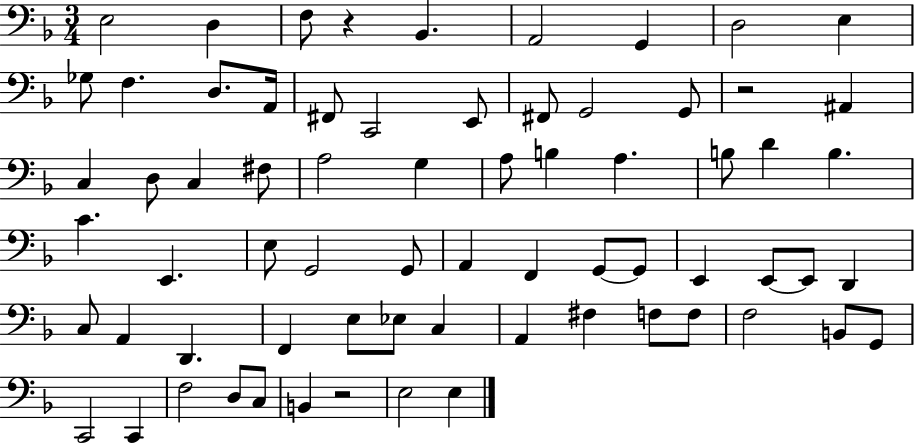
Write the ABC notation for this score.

X:1
T:
M:3/4
L:1/8
K:F clef=bass
E,4 D,2 | F, z2 B,,3 | A,,4 G,,2 | D,4 E,2 |
_G, F,3 D,3/2 A,,/2 | ^F,, C,,4 E,, | ^F,, G,,4 G,, | z4 ^A,,2 |
C,2 D, C,2 ^F, | A,4 G,2 | A, =B,2 A,3 | =B, D2 =B,3 |
C3 E,,3 | E, G,,4 G,, | A,,2 F,,2 G,,- G,, | E,,2 E,,- E,, D,,2 |
C, A,,2 D,,3 | F,,2 E, _E, C,2 | A,,2 ^F,2 =F, =F, | F,4 =B,, G,, |
C,,4 C,,2 | F,4 D, C, | =B,,2 z4 | E,4 E,2 |]